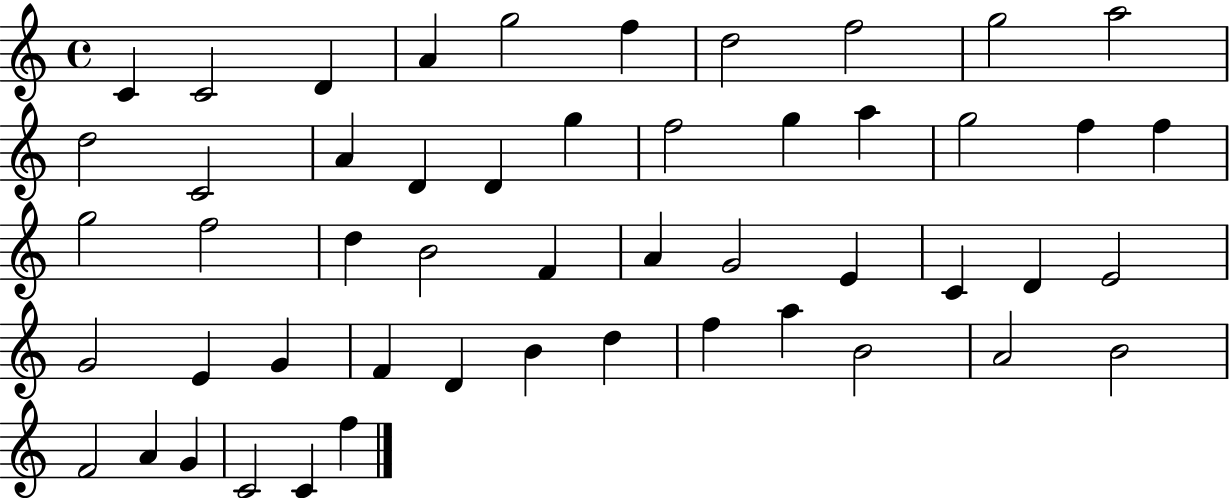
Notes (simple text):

C4/q C4/h D4/q A4/q G5/h F5/q D5/h F5/h G5/h A5/h D5/h C4/h A4/q D4/q D4/q G5/q F5/h G5/q A5/q G5/h F5/q F5/q G5/h F5/h D5/q B4/h F4/q A4/q G4/h E4/q C4/q D4/q E4/h G4/h E4/q G4/q F4/q D4/q B4/q D5/q F5/q A5/q B4/h A4/h B4/h F4/h A4/q G4/q C4/h C4/q F5/q